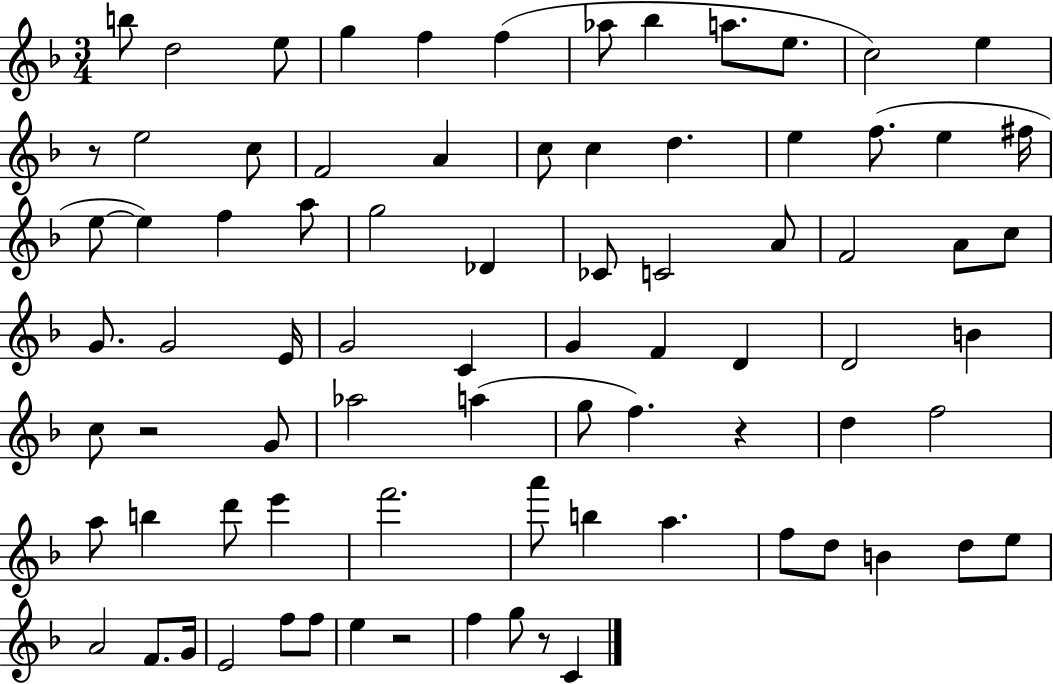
X:1
T:
M:3/4
L:1/8
K:F
=b d4 e | g2 f2 (f2 | _a b2 =a3/2 e3/2 | c4) e2 |
z e4 c | F4 A2 | c c2 d3 | e2 (f3/2 e2 ^f/2 |
e- e2) f2 a | g4 _D2 | _C =C4 A | F4 A c |
G3/2 G4 E/2 | G4 C2 | G2 F2 D2 | D4 =B2 |
c z4 G | _a4 (=a2 | g f3) z2 | d2 f4 |
a =b2 d' e'2 | f'6 | a' =b2 a3 | f d =B2 d e |
A4 F3/2 G/2 | E4 f f | e2 z4 | f2 g z C2 |]